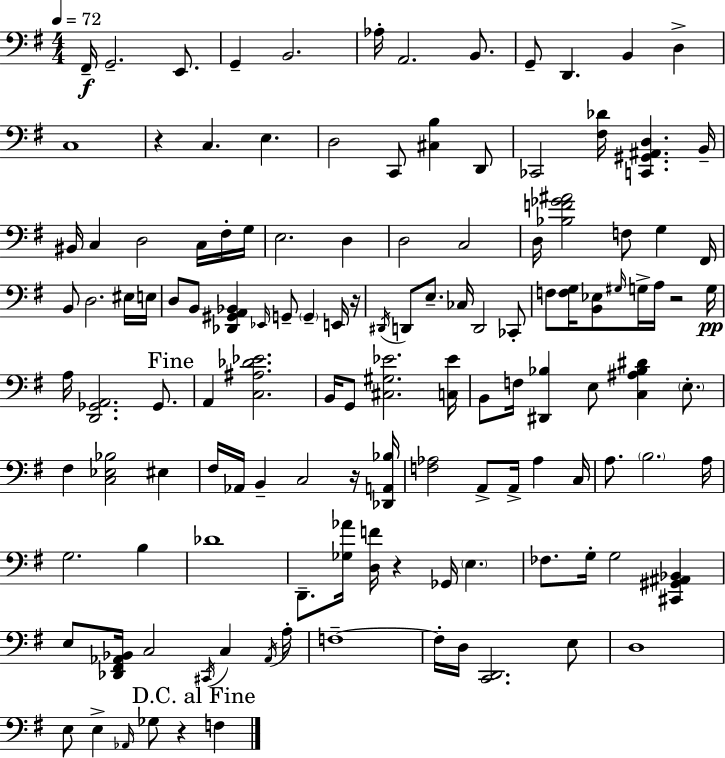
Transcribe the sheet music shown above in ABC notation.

X:1
T:
M:4/4
L:1/8
Q:1/4=72
K:G clef=bass
!f!!tenuto!F,,/2 !tenuto!G,,6 E,,3/2 | !tenuto!G,,2 B,,6 | ._A,/2 =A,,6 B,,3/2 | !tenuto!G,, D,,3 B,,2 !accent!D,2 |
C,8 | z2 C,3 E,3 | D,4 C,, [^C,B,]2 D,, | _C,,4 [F,_D]/2 [=C,,^G,,^A,,=D,]3 !tenuto!B,,/2 |
^B,,/2 C,2 D,4 C,/2 .F,/2 G,/2 | E,6 D,2 | D,4 C,4 | D,/2 [_B,=F_G^A]4 =F, =G,2 ^F,,/2 |
B,, D,6 ^E,/2 =E,/2 | D, B,, [_D,,^G,,A,,_B,,]2 {_E,,/2} !tenuto!=G,, !tenuto!=G,,2 =E,,/2 z/2 | {/^D,,/2} =D,, !tenuto!E,3/2 _C,/2 =D,,4 ._C,, | =F, [=F,G,]/2 [B,,_E,] {^G,/2} !accent!=G,/2 A,/2 z4 !pp!=G,/2 |
A,/2 [D,,_G,,A,,]6 _G,,3/2 "^Fine"| A,,2 [C,^A,_D_E]6 | B,,/2 G,, [^C,^G,_E]6 [=C,_E]/2 | B,, =F,/2 [^D,,_B,]2 E, [C,^A,_B,^D]2 .E,3/2 |
F,2 [C,_E,_B,]4 ^E,2 | F,/2 _A,,/2 !tenuto!B,,2 C,4 z/2 [_D,,=A,,_B,]/2 | [=F,_A,]4 !accent!=A,, !accent!=A,,/2 _A,2 C,/2 | A,3/2 B,6 A,/2 |
G,6 B,2 | _D8 | !tenuto!D,,3/2 [_G,_A]/2 [D,=F]/2 z2 _G,,/2 E,3 | _F,3/2 .G,/2 G,4 [^C,,^G,,^A,,_B,,]2 |
E, [_D,,F,,_A,,_B,,]/2 C,4 {/^C,,/2} =C,2 {/_A,,/2} .=A,/2 | !tenuto!=F,8- | .=F,/2 D,/2 [C,,D,,]6 E, | D,8 |
E, !accent!E,2 {_A,,/2} _G, z2 =F,2 "^D.C. al Fine"|]